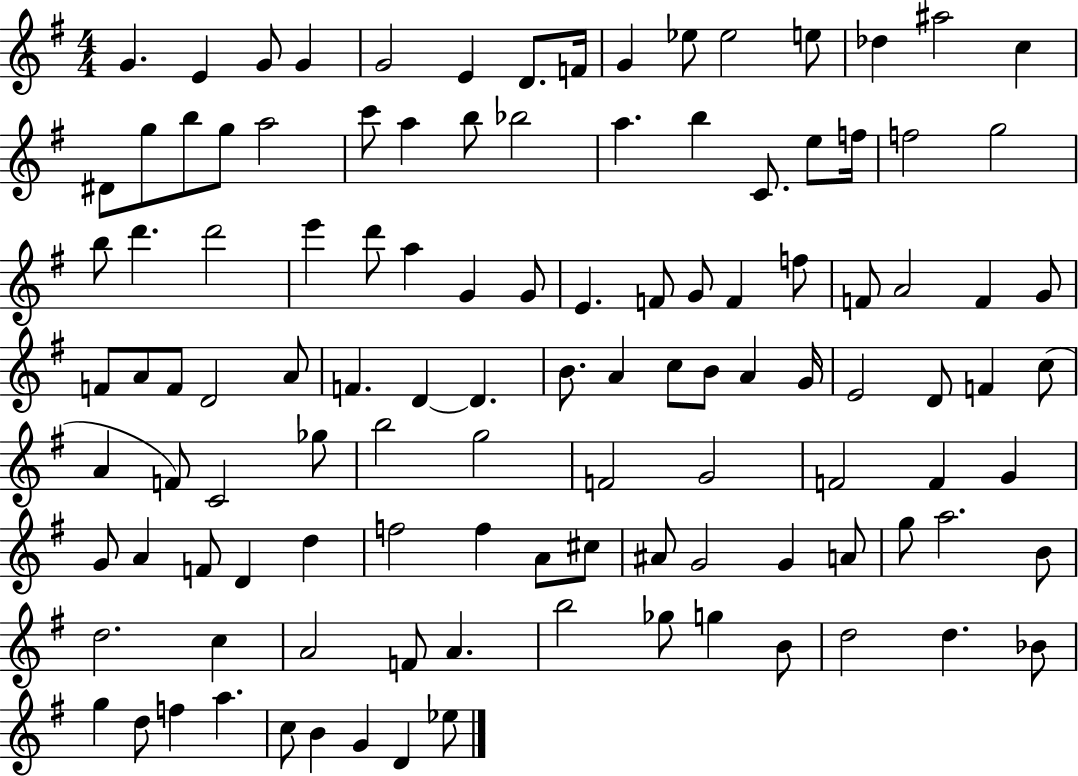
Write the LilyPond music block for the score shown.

{
  \clef treble
  \numericTimeSignature
  \time 4/4
  \key g \major
  g'4. e'4 g'8 g'4 | g'2 e'4 d'8. f'16 | g'4 ees''8 ees''2 e''8 | des''4 ais''2 c''4 | \break dis'8 g''8 b''8 g''8 a''2 | c'''8 a''4 b''8 bes''2 | a''4. b''4 c'8. e''8 f''16 | f''2 g''2 | \break b''8 d'''4. d'''2 | e'''4 d'''8 a''4 g'4 g'8 | e'4. f'8 g'8 f'4 f''8 | f'8 a'2 f'4 g'8 | \break f'8 a'8 f'8 d'2 a'8 | f'4. d'4~ d'4. | b'8. a'4 c''8 b'8 a'4 g'16 | e'2 d'8 f'4 c''8( | \break a'4 f'8) c'2 ges''8 | b''2 g''2 | f'2 g'2 | f'2 f'4 g'4 | \break g'8 a'4 f'8 d'4 d''4 | f''2 f''4 a'8 cis''8 | ais'8 g'2 g'4 a'8 | g''8 a''2. b'8 | \break d''2. c''4 | a'2 f'8 a'4. | b''2 ges''8 g''4 b'8 | d''2 d''4. bes'8 | \break g''4 d''8 f''4 a''4. | c''8 b'4 g'4 d'4 ees''8 | \bar "|."
}